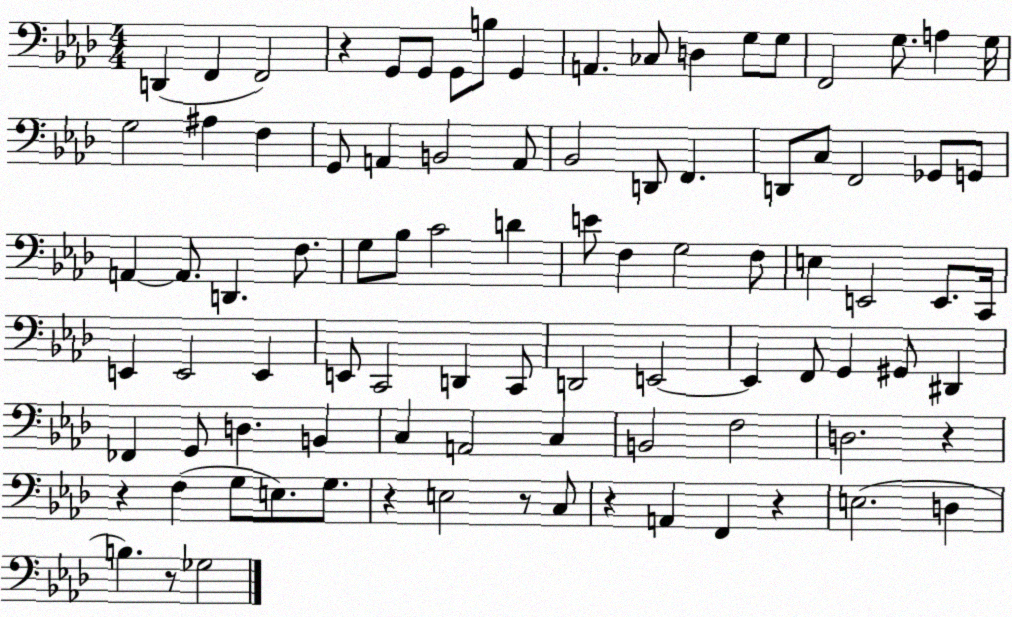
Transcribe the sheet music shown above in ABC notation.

X:1
T:
M:4/4
L:1/8
K:Ab clef=bass
(=D,,2 F,,2 F,,4) | z2 G,, G,, G,, =B, G,,2 | =A,,3 _C, =D,2 G, G, | F,,4 G,3/2 =A,2 G,/2 |
G,4 ^A,2 F,2 | G,, =A,,2 =B,,4 =A,, | B,,4 =D,, F,,3 | =D,, C, F,,4 _G,, =G,, |
=A,,2- =A,,3/2 =D,,3 F,3/2 | G, B, C4 =D2 | =E F,2 G,4 F, | =E,2 =E,,4 =E,,3/2 C,,/2 |
=E,,2 =E,,4 =E,,2 | =E,, C,,4 =D,,2 C,, | =D,,4 =E,,4- | =E,,2 F,, G,,2 ^G,, ^D,,2 |
_F,,2 G,, =D,3 =B,,2 | C,2 =A,,4 C,2 | =B,,4 F,4 | =D,6 z2 |
z2 (F,2 G, =E,3/2) G,3/2 | z2 =E,4 z C, | z2 =A,,2 F,,2 z2 | (=E,6 =D,2 |
=B,3) z _G,4 |]